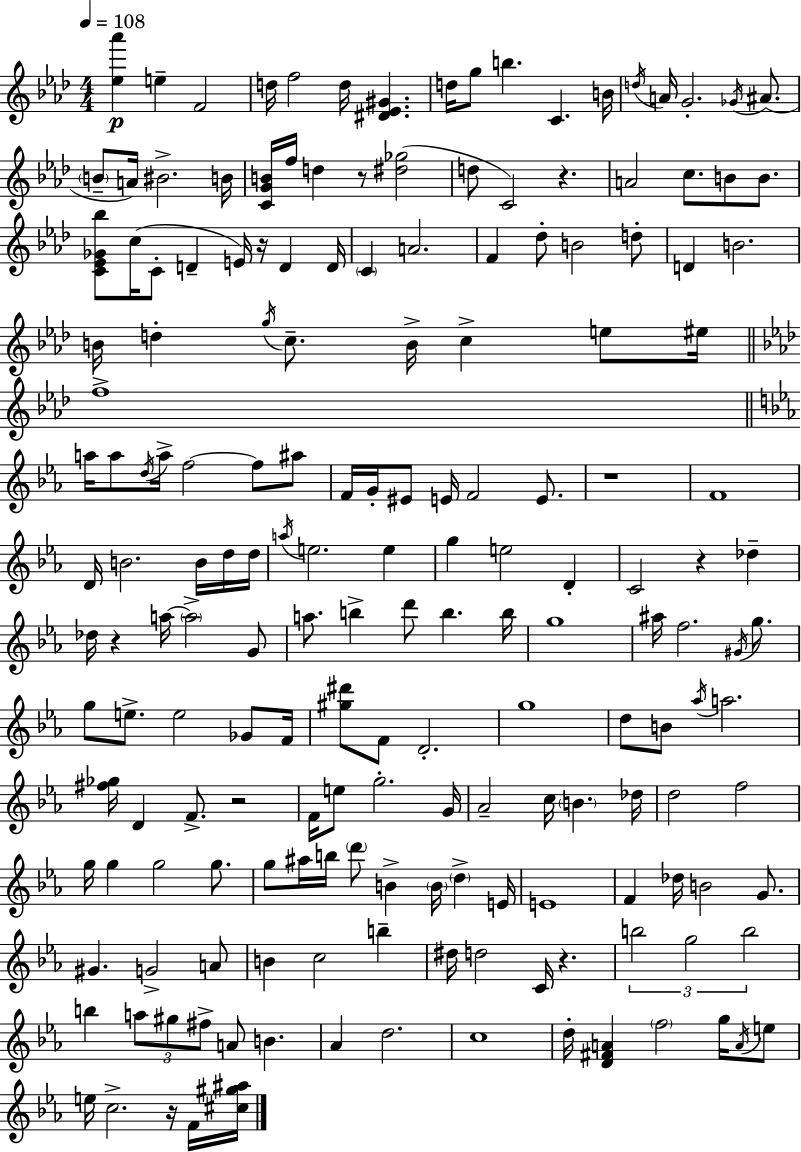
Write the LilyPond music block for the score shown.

{
  \clef treble
  \numericTimeSignature
  \time 4/4
  \key aes \major
  \tempo 4 = 108
  <ees'' aes'''>4\p e''4-- f'2 | d''16 f''2 d''16 <dis' ees' gis'>4. | d''16 g''8 b''4. c'4. b'16 | \acciaccatura { d''16 } a'16 g'2.-. \acciaccatura { ges'16 }( ais'8. | \break \parenthesize b'8-- a'16) bis'2.-> b'16 | <c' g' b'>16 f''16 d''4 r8 <dis'' ges''>2( | d''8 c'2) r4. | a'2 c''8. b'8 b'8. | \break <c' ees' ges' bes''>8 c''16( c'8-. d'4-- e'16) r16 d'4 d'16 | \parenthesize c'4 a'2. | f'4 des''8-. b'2 d''8-. | d'4 b'2. | \break b'16 d''4-. \acciaccatura { g''16 } c''8.-- b'16-> c''4-> e''8 eis''16 | \bar "||" \break \key aes \major f''1-> | \bar "||" \break \key c \minor a''16 a''8 \acciaccatura { d''16 } a''16-> f''2~ f''8 ais''8 | f'16 g'16-. eis'8 e'16 f'2 e'8. | r1 | f'1 | \break d'16 b'2. b'16 d''16 d''16 | \acciaccatura { a''16 } e''2. e''4 | g''4 e''2 d'4-. | c'2 r4 des''4-- | \break des''16 r4 a''16~ \parenthesize a''2-> g'8 | a''8. b''4-> d'''8 b''4. b''16 | g''1 | ais''16 f''2. \acciaccatura { gis'16 } g''8. | \break g''8 e''8.-> e''2 ges'8 f'16 | <gis'' dis'''>8 f'8 d'2.-. | g''1 | d''8 b'8 \acciaccatura { aes''16 } a''2. | \break <fis'' ges''>16 d'4 f'8.-> r2 | f'16 e''8 g''2.-. g'16 | aes'2-- c''16 \parenthesize b'4. des''16 | d''2 f''2 | \break g''16 g''4 g''2 g''8. | g''8 ais''16 b''16 \parenthesize d'''8 b'4-> \parenthesize b'16 \parenthesize d''4-> e'16 | e'1 | f'4 des''16 b'2 g'8. | \break gis'4. g'2-> a'8 | b'4 c''2 b''4-- | dis''16 d''2 c'16 r4. | \tuplet 3/2 { b''2 g''2 b''2 } | \break b''4 \tuplet 3/2 { a''8 gis''8 fis''8-> } a'8 b'4. | aes'4 d''2. | c''1 | d''16-. <d' fis' a'>4 \parenthesize f''2 g''16 \acciaccatura { a'16 } e''8 | \break e''16 c''2.-> r16 f'16 <cis'' gis'' ais''>16 | \bar "|."
}